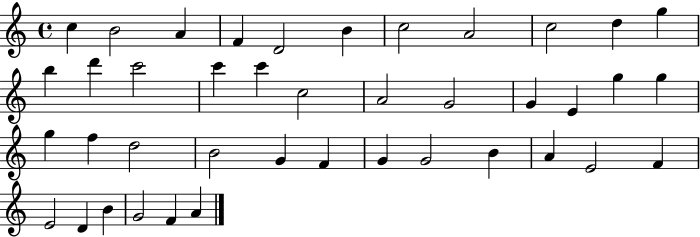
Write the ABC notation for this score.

X:1
T:
M:C
L:1/8
K:C
c2 B4 A2 | F2 D4 B2 | c4 A4 | c4 d2 g2 |
b2 d'2 c'4 | c'2 c'2 c4 | A4 G4 | G2 E2 g2 g2 |
g2 f2 d4 | B4 G2 F2 | G2 G4 B2 | A2 E4 F2 |
E4 D2 B2 | G4 F2 A2 |]